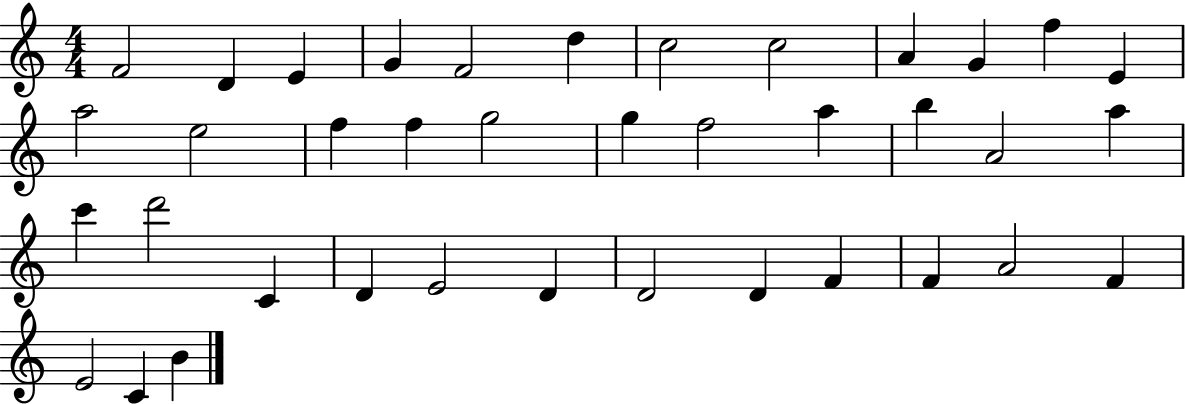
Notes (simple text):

F4/h D4/q E4/q G4/q F4/h D5/q C5/h C5/h A4/q G4/q F5/q E4/q A5/h E5/h F5/q F5/q G5/h G5/q F5/h A5/q B5/q A4/h A5/q C6/q D6/h C4/q D4/q E4/h D4/q D4/h D4/q F4/q F4/q A4/h F4/q E4/h C4/q B4/q